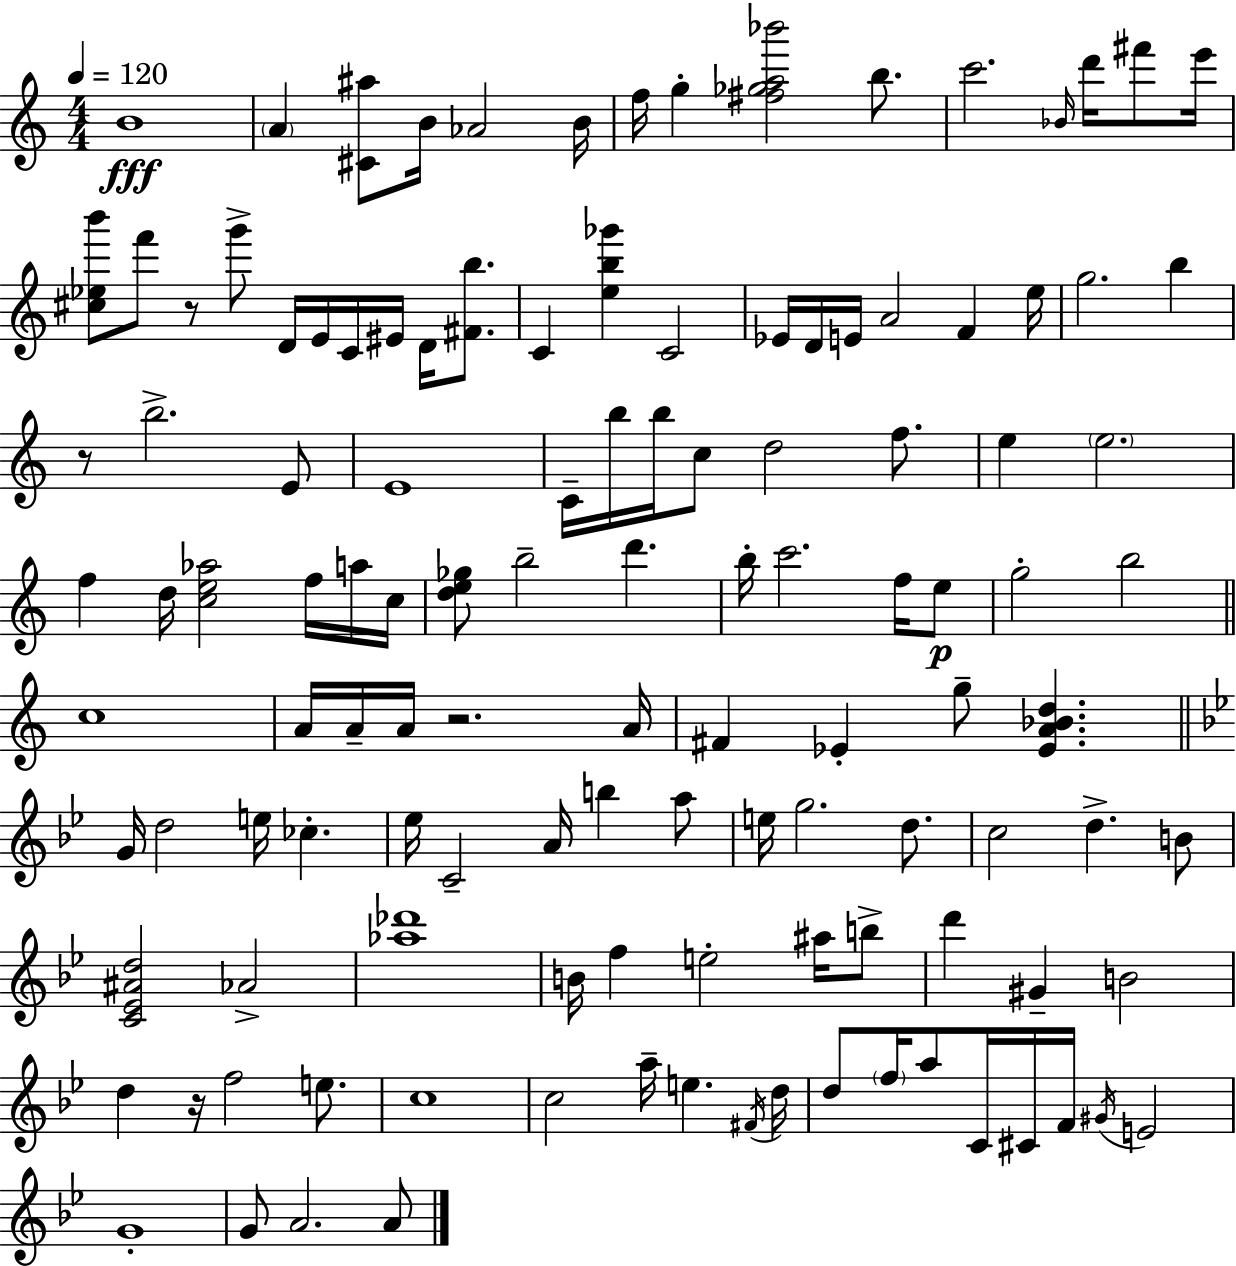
B4/w A4/q [C#4,A#5]/e B4/s Ab4/h B4/s F5/s G5/q [F#5,Gb5,A5,Bb6]/h B5/e. C6/h. {Bb4/s} D6/s F#6/e E6/s [C#5,Eb5,B6]/e F6/e R/e G6/e D4/s E4/s C4/s E#4/s D4/s [F#4,B5]/e. C4/q [E5,B5,Gb6]/q C4/h Eb4/s D4/s E4/s A4/h F4/q E5/s G5/h. B5/q R/e B5/h. E4/e E4/w C4/s B5/s B5/s C5/e D5/h F5/e. E5/q E5/h. F5/q D5/s [C5,E5,Ab5]/h F5/s A5/s C5/s [D5,E5,Gb5]/e B5/h D6/q. B5/s C6/h. F5/s E5/e G5/h B5/h C5/w A4/s A4/s A4/s R/h. A4/s F#4/q Eb4/q G5/e [Eb4,A4,Bb4,D5]/q. G4/s D5/h E5/s Cb5/q. Eb5/s C4/h A4/s B5/q A5/e E5/s G5/h. D5/e. C5/h D5/q. B4/e [C4,Eb4,A#4,D5]/h Ab4/h [Ab5,Db6]/w B4/s F5/q E5/h A#5/s B5/e D6/q G#4/q B4/h D5/q R/s F5/h E5/e. C5/w C5/h A5/s E5/q. {F#4/s} D5/s D5/e F5/s A5/e C4/s C#4/s F4/s {G#4/s} E4/h G4/w G4/e A4/h. A4/e